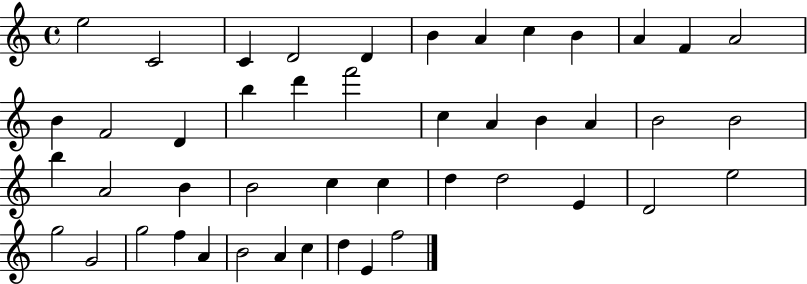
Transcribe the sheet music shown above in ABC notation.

X:1
T:
M:C
L:1/8
K:C
e4 C4 | C2 D4 D2 | B2 A2 c2 B2 | A2 F2 A4 |
B2 F4 D2 | b2 d'2 f'4 | c2 A2 B2 A2 | B4 B4 |
b2 A4 B2 | B4 c2 c2 | d2 d4 E2 | D4 e4 |
g4 G4 | g4 f2 A2 | B4 A2 c2 | d2 E2 f4 |]